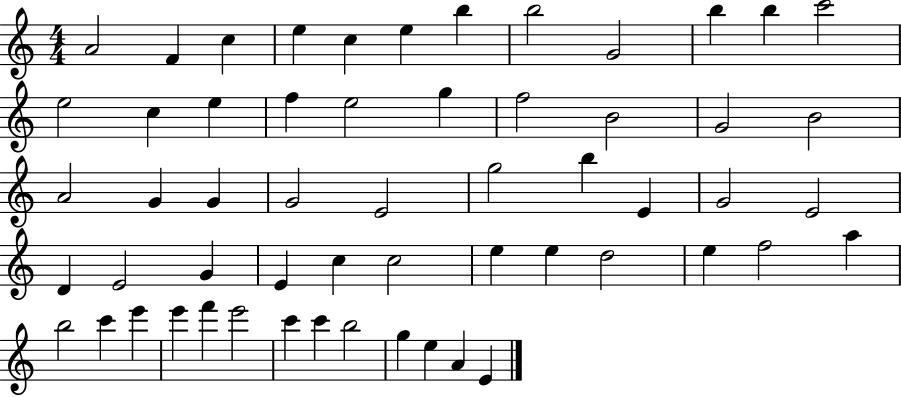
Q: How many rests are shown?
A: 0